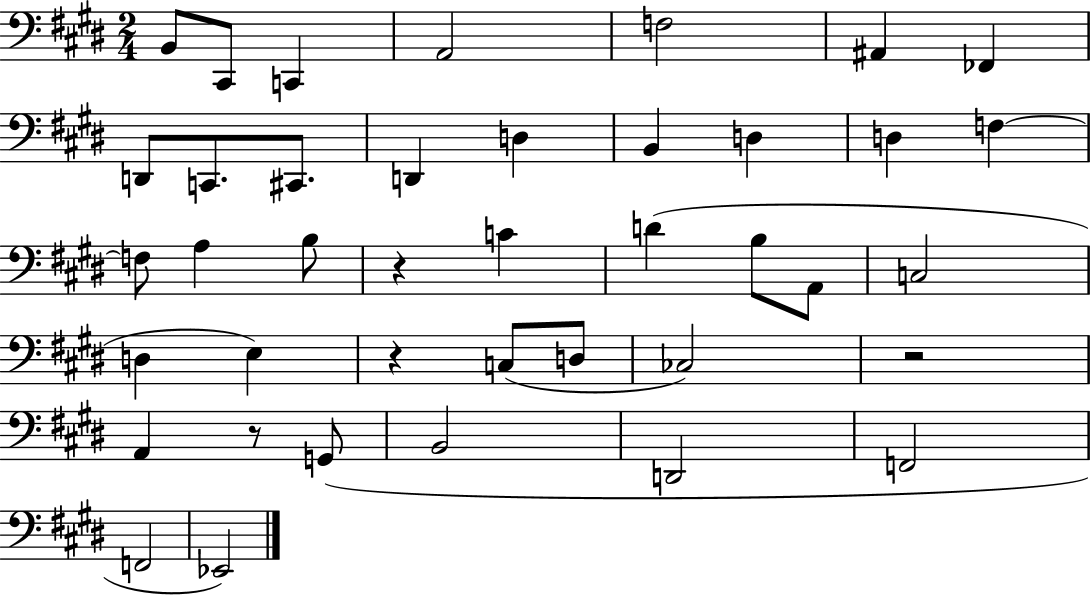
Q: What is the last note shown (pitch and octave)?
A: Eb2